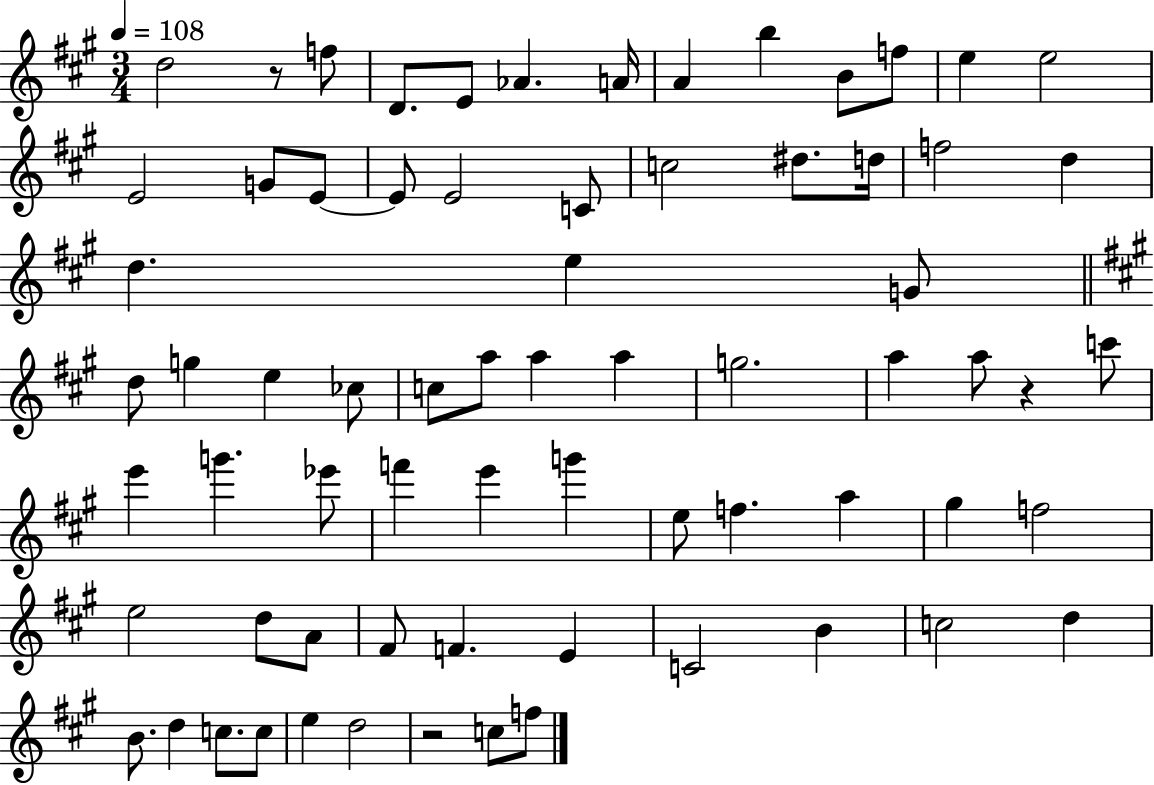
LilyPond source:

{
  \clef treble
  \numericTimeSignature
  \time 3/4
  \key a \major
  \tempo 4 = 108
  d''2 r8 f''8 | d'8. e'8 aes'4. a'16 | a'4 b''4 b'8 f''8 | e''4 e''2 | \break e'2 g'8 e'8~ | e'8 e'2 c'8 | c''2 dis''8. d''16 | f''2 d''4 | \break d''4. e''4 g'8 | \bar "||" \break \key a \major d''8 g''4 e''4 ces''8 | c''8 a''8 a''4 a''4 | g''2. | a''4 a''8 r4 c'''8 | \break e'''4 g'''4. ees'''8 | f'''4 e'''4 g'''4 | e''8 f''4. a''4 | gis''4 f''2 | \break e''2 d''8 a'8 | fis'8 f'4. e'4 | c'2 b'4 | c''2 d''4 | \break b'8. d''4 c''8. c''8 | e''4 d''2 | r2 c''8 f''8 | \bar "|."
}